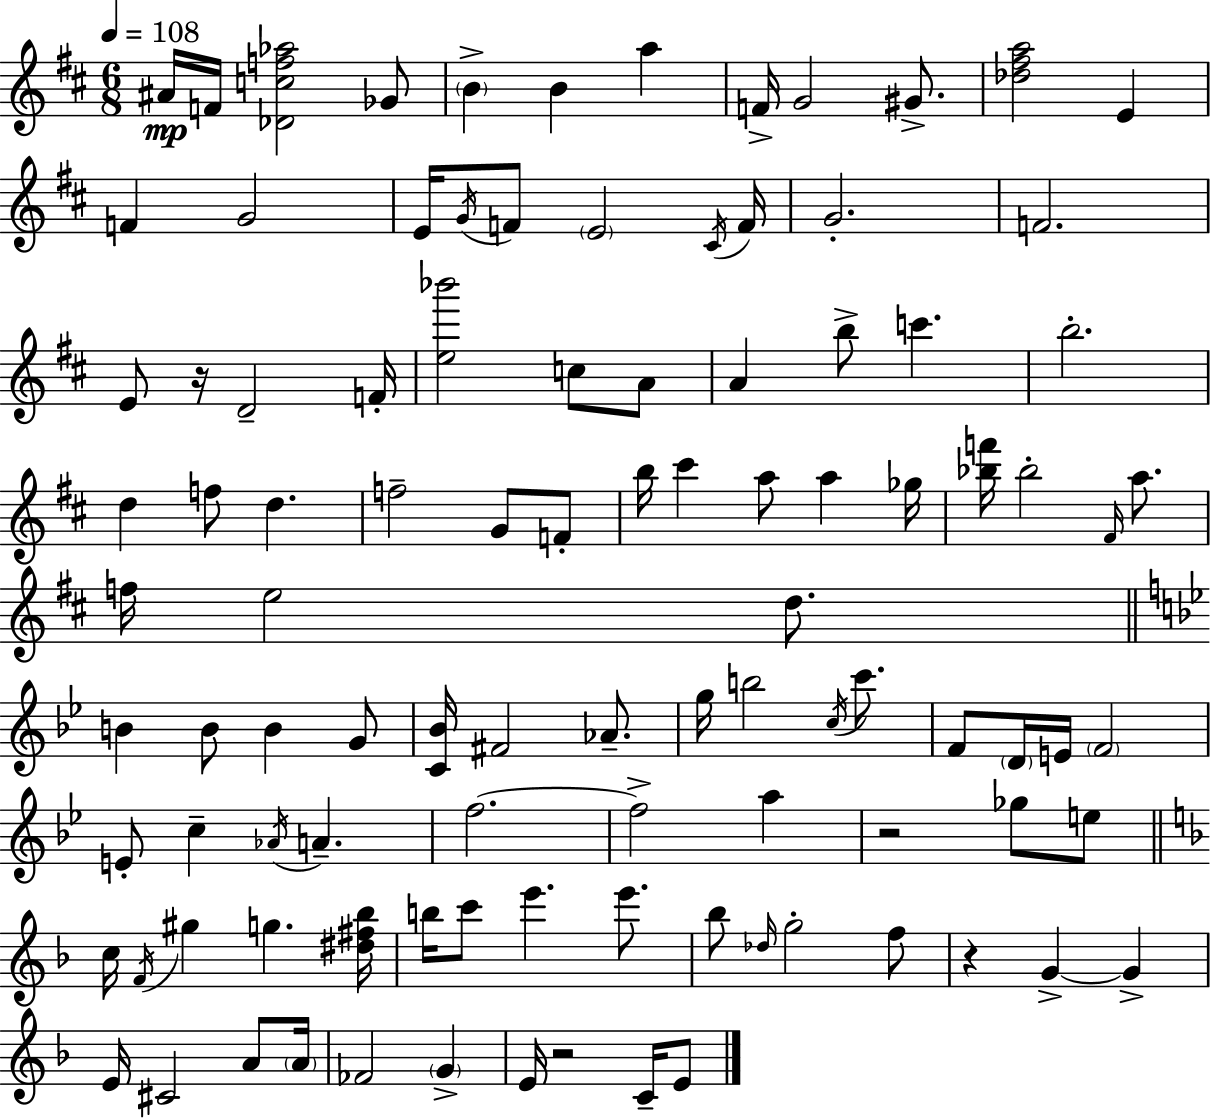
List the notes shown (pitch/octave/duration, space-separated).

A#4/s F4/s [Db4,C5,F5,Ab5]/h Gb4/e B4/q B4/q A5/q F4/s G4/h G#4/e. [Db5,F#5,A5]/h E4/q F4/q G4/h E4/s {G4/s} F4/e E4/h {C#4/s} F4/s G4/h. F4/h. E4/e R/s D4/h F4/s [E5,Bb6]/h C5/e A4/e A4/q B5/e C6/q. B5/h. D5/q F5/e D5/q. F5/h G4/e F4/e B5/s C#6/q A5/e A5/q Gb5/s [Bb5,F6]/s Bb5/h {F#4/s} A5/e. F5/s E5/h D5/e. B4/q B4/e B4/q G4/e [C4,Bb4]/s F#4/h Ab4/e. G5/s B5/h {C5/s} C6/e. F4/e D4/s E4/s F4/h E4/e C5/q {Ab4/s} A4/q. F5/h. F5/h A5/q R/h Gb5/e E5/e C5/s {F4/s} G#5/q G5/q. [D#5,F#5,Bb5]/s B5/s C6/e E6/q. E6/e. Bb5/e {Db5/s} G5/h F5/e R/q G4/q G4/q E4/s C#4/h A4/e A4/s Fb4/h G4/q E4/s R/h C4/s E4/e